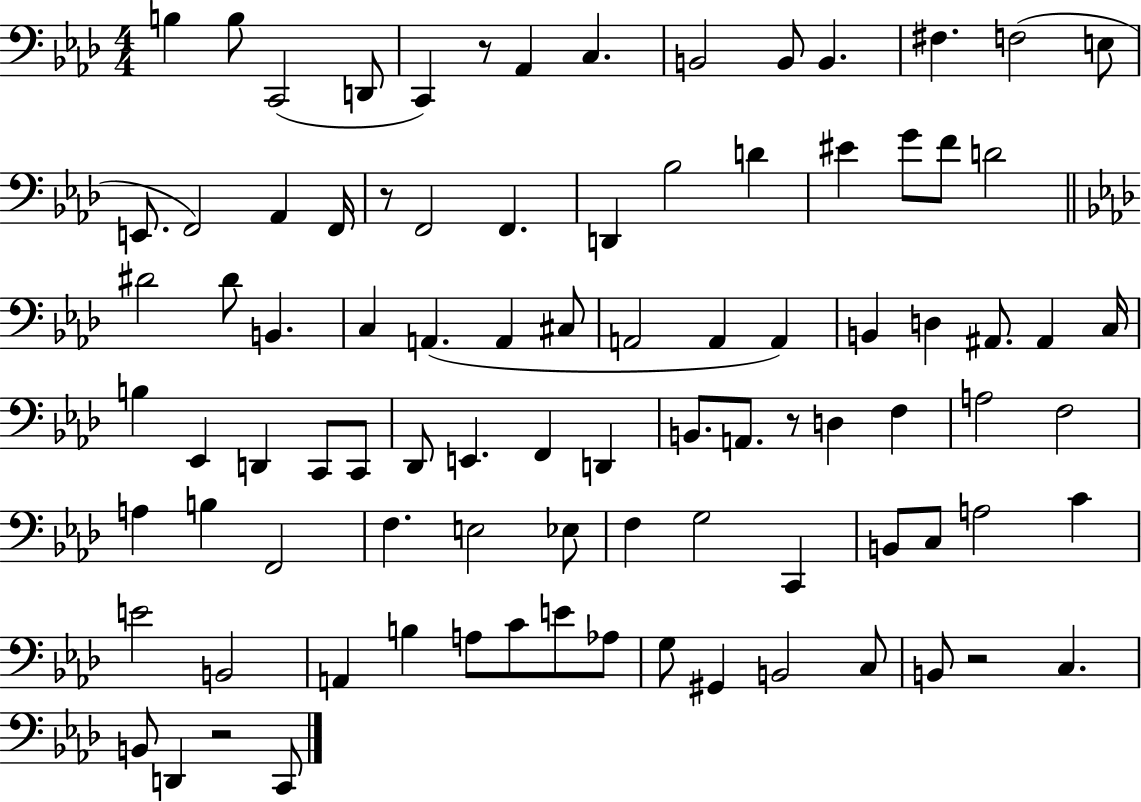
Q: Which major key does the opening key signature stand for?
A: Ab major